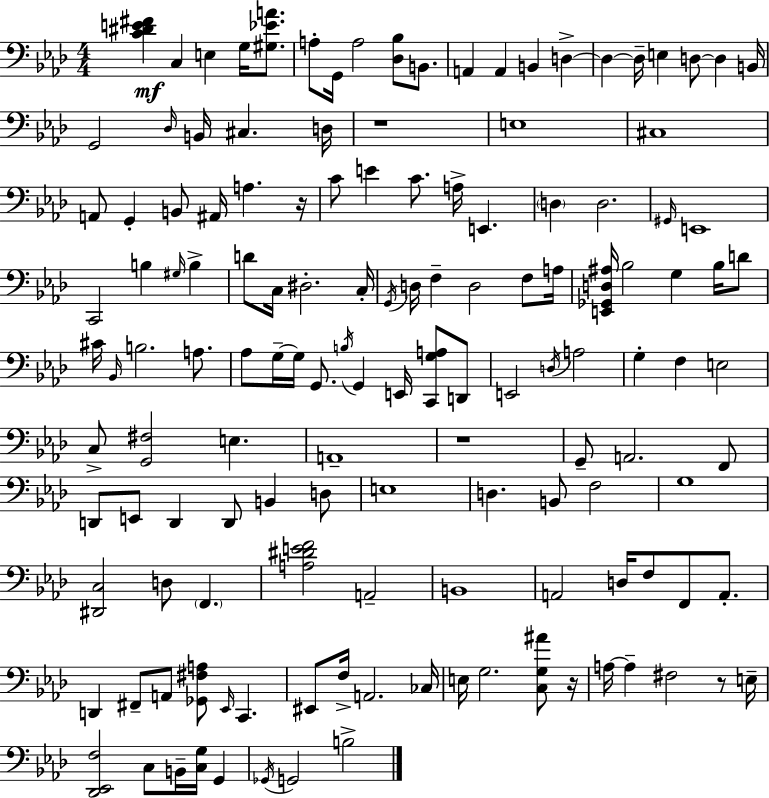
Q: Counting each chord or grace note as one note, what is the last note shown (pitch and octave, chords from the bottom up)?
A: B3